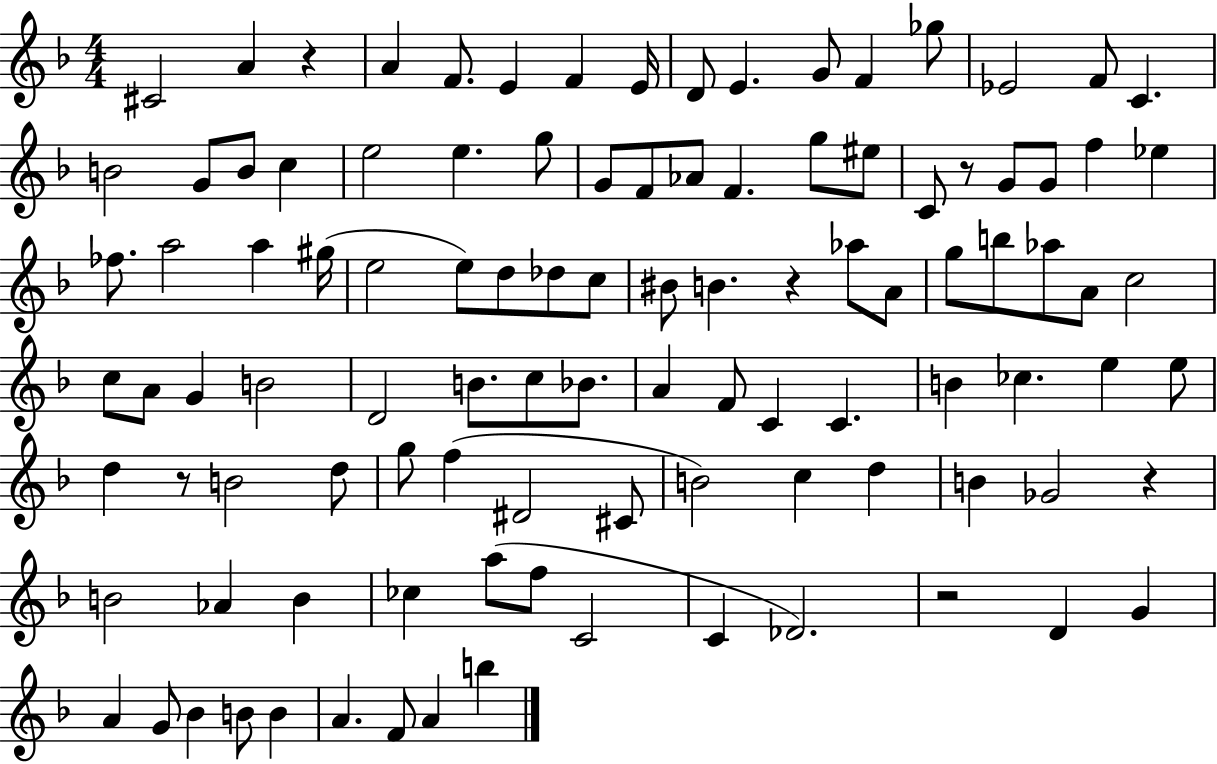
C#4/h A4/q R/q A4/q F4/e. E4/q F4/q E4/s D4/e E4/q. G4/e F4/q Gb5/e Eb4/h F4/e C4/q. B4/h G4/e B4/e C5/q E5/h E5/q. G5/e G4/e F4/e Ab4/e F4/q. G5/e E#5/e C4/e R/e G4/e G4/e F5/q Eb5/q Fb5/e. A5/h A5/q G#5/s E5/h E5/e D5/e Db5/e C5/e B#4/e B4/q. R/q Ab5/e A4/e G5/e B5/e Ab5/e A4/e C5/h C5/e A4/e G4/q B4/h D4/h B4/e. C5/e Bb4/e. A4/q F4/e C4/q C4/q. B4/q Cb5/q. E5/q E5/e D5/q R/e B4/h D5/e G5/e F5/q D#4/h C#4/e B4/h C5/q D5/q B4/q Gb4/h R/q B4/h Ab4/q B4/q Cb5/q A5/e F5/e C4/h C4/q Db4/h. R/h D4/q G4/q A4/q G4/e Bb4/q B4/e B4/q A4/q. F4/e A4/q B5/q